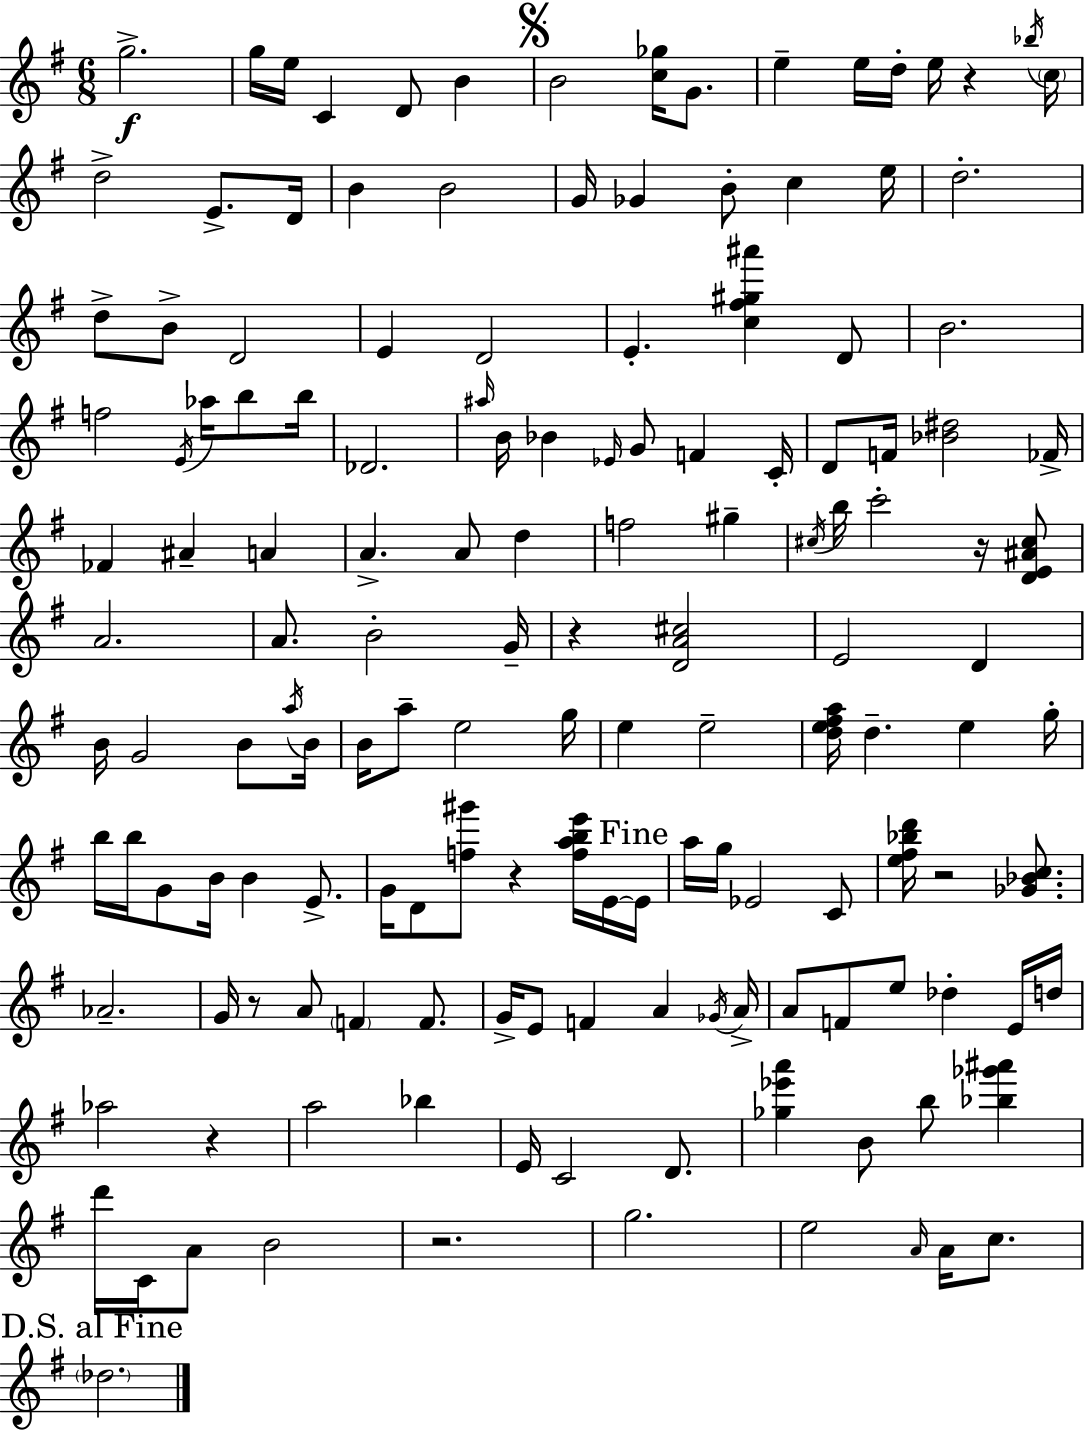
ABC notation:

X:1
T:
M:6/8
L:1/8
K:Em
!f!!accent!g6 | g/2 e/2 C2 D B2 !segno!| B4 [c_g]/2 =G3/2 | !tenuto!e2 e/2 .d/2 e/2 z2 {/_b/2} c/2 |
!accent!d4 !accent!E3/2 D/2 | B2 B4 | G/2 _G2 .B c2 e/2 | .d6 |
!accent!d !accent!B D4 | E2 D4 | .E3 [cf^g^a']2 D | B6 |
=f4 {/E/2} _a/2 b b/2 | _D6 | {^a/2} B/2 _B2 {_E/2} G =F2 .C/2 | D =F/2 [_B^d]4 !accent!_F/2 |
_F2 !tenuto!^A2 =A2 | !accent!A3 A d2 | =f4 !tenuto!^g2 | {/^c/2} b/2 .=c'4 z/2 [DE^A^c] |
A6 | A3/2 .B4 !tenuto!G/2 | z2 [DA^c]4 | E4 D2 |
B/2 G4 B {/a/2} B/2 | B/2 !tenuto!a e4 g/2 | e2 !tenuto!e4 | [defa]/2 !tenuto!d3 e2 .g/2 |
b/2 b/2 G B/2 B2 !accent!E3/2 | G/2 D [=f^g'] z2 [=fabe']/2 E/2- E/2 "^Fine"| a/2 g/2 _E4 C | [ef_bd']/2 z4 [_G_Bc]3/2 |
!tenuto!_A6 | G/2 z A =F2 =F3/2 | !accent!G/2 E =F2 A2 {/_G/2} !accent!A/2 | A =F e ._d2 E/2 =d/2 |
_a4 z2 | a4 _b2 | E/2 C4 D3/2 | [_g_e'a']2 B b [_b_g'^a']2 |
d'/2 C/2 A B4 | z6 | g6 | e4 {A/2} A/2 c3/2 |
_d6 "^D.S. al Fine"|]